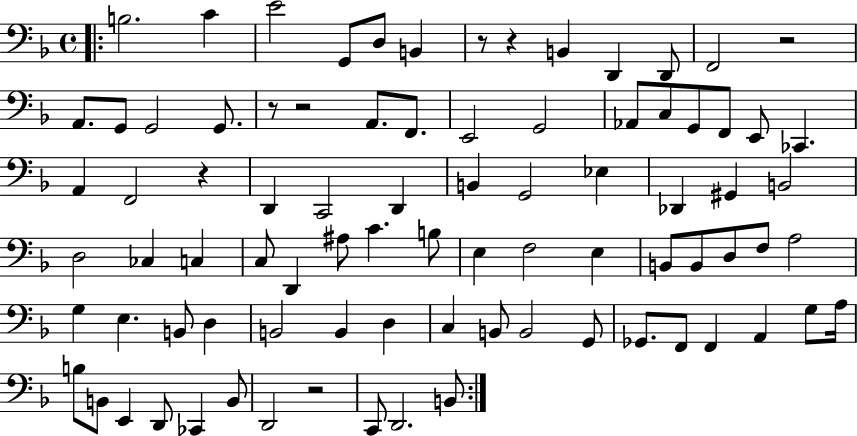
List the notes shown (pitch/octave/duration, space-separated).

B3/h. C4/q E4/h G2/e D3/e B2/q R/e R/q B2/q D2/q D2/e F2/h R/h A2/e. G2/e G2/h G2/e. R/e R/h A2/e. F2/e. E2/h G2/h Ab2/e C3/e G2/e F2/e E2/e Cb2/q. A2/q F2/h R/q D2/q C2/h D2/q B2/q G2/h Eb3/q Db2/q G#2/q B2/h D3/h Cb3/q C3/q C3/e D2/q A#3/e C4/q. B3/e E3/q F3/h E3/q B2/e B2/e D3/e F3/e A3/h G3/q E3/q. B2/e D3/q B2/h B2/q D3/q C3/q B2/e B2/h G2/e Gb2/e. F2/e F2/q A2/q G3/e A3/s B3/e B2/e E2/q D2/e Cb2/q B2/e D2/h R/h C2/e D2/h. B2/e